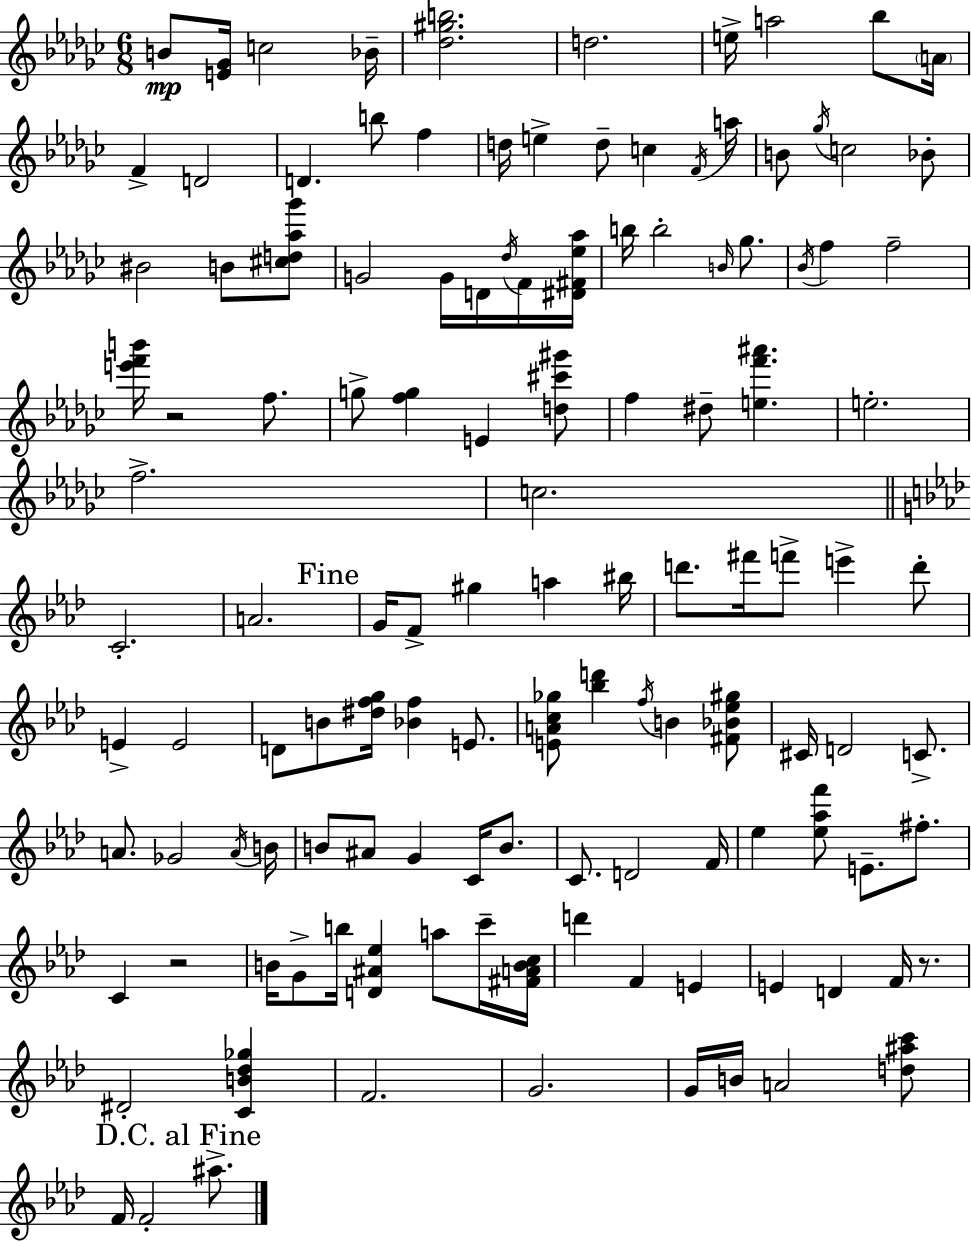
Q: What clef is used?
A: treble